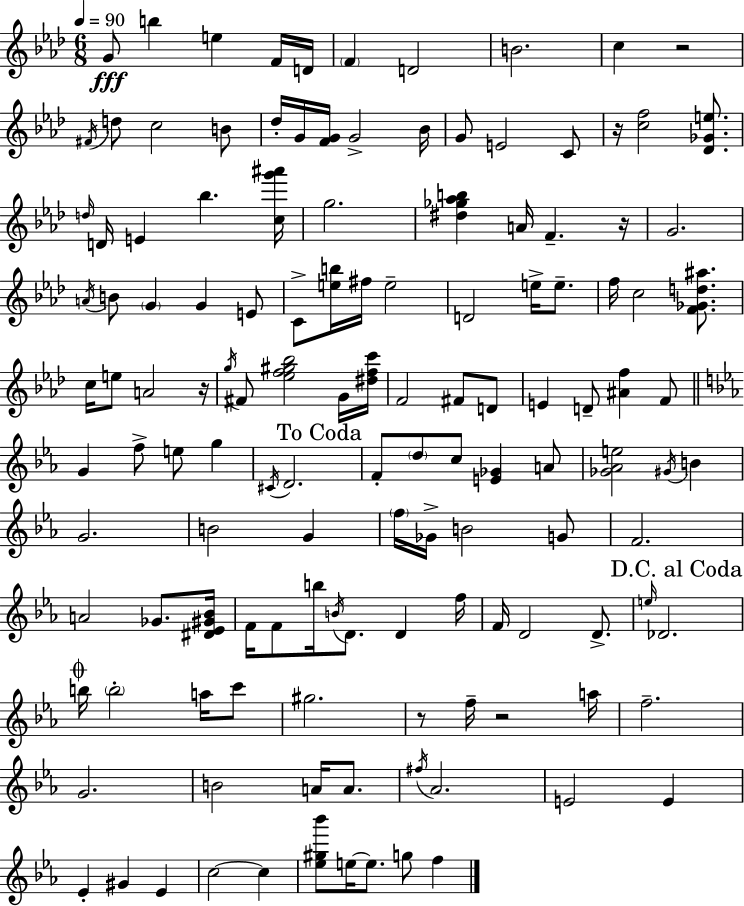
X:1
T:
M:6/8
L:1/8
Q:1/4=90
K:Fm
!fff!G =b2 =e2 F/2 =D/2 | F2 =D4 | =B6 | c2 z4 |
{/^F/2} =d c4 =B | .d/2 G/2 [FG]/2 !accent!G4 B/2 | G =E4 C | z/2 [cf]4 [D_G=e]3/2 |
{=d/2} =D/2 =E2 b3 [cg'^a']/2 | g6 | [^d_ga=b]2 =A/2 !tenuto!F3 z/2 | G6 |
{/=A/2} =B G2 G2 =E | !accent!C [=e=b]/2 ^f/2 !tenuto!=e4 | =D4 !accent!=e/2 !tenuto!=e3/2 | f/2 c4 [F_G=d^a]3/2 |
c/2 =e =A4 z/2 | {/g/2} ^F [e=f^gb]4 =G/2 [^d=fc']/2 | F4 ^F =D | =E2 !tenuto!=D [^Af]2 F ||
K:Eb
G2 !accent!f =e g2 | {/^C/2} D6 "^To Coda"| .F d c [=E_G]2 =A | [_GA=e]4 {/^G/2} =B2 |
G6 | =B4 G2 | f/2 !accent!_G/2 =B4 =G | F6 |
=A4 _G3/2 [^DE^GB]/2 | F/2 F =b/2 {/=B/2} D3/2 D2 f/2 | F/2 D4 !accent!D3/2 | {=e/2} _D6 "^D.C. al Coda"|
!coda!=b/2 .=b4 =a/2 c' | ^g6 | z !tenuto!f/2 z4 =a/2 | !tenuto!f6 |
G6 | =B4 =A/2 =A3/2 | {/^f/2} A6 | =E4 =E2 |
.E2 ^G2 E2 | c4- c2 | [e^gb'] =e/2- =e3/2 =g f2 |]